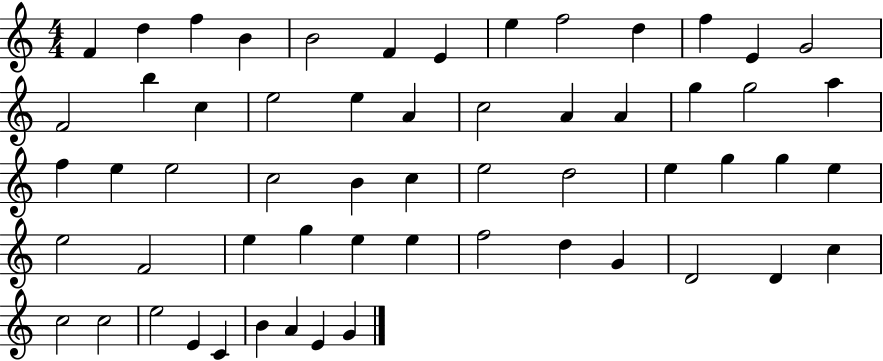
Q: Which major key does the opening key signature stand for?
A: C major